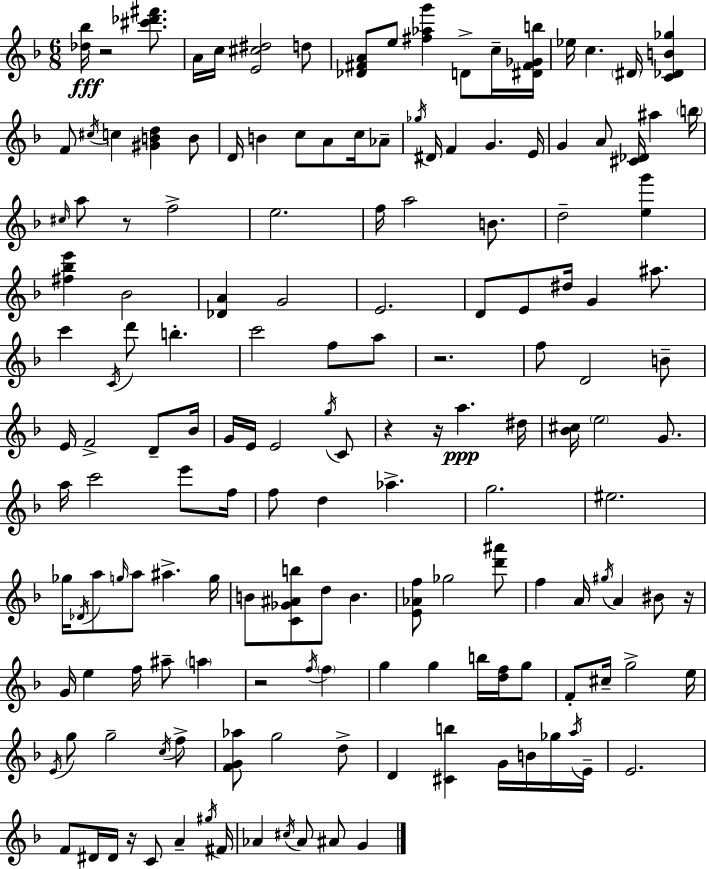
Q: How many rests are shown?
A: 8